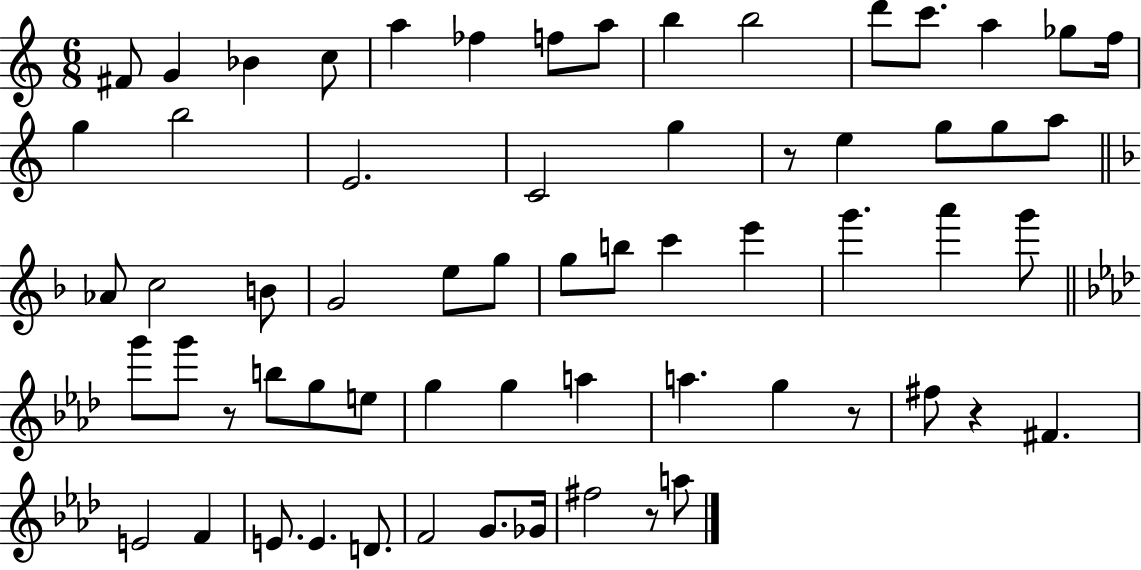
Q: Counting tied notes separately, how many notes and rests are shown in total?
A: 64